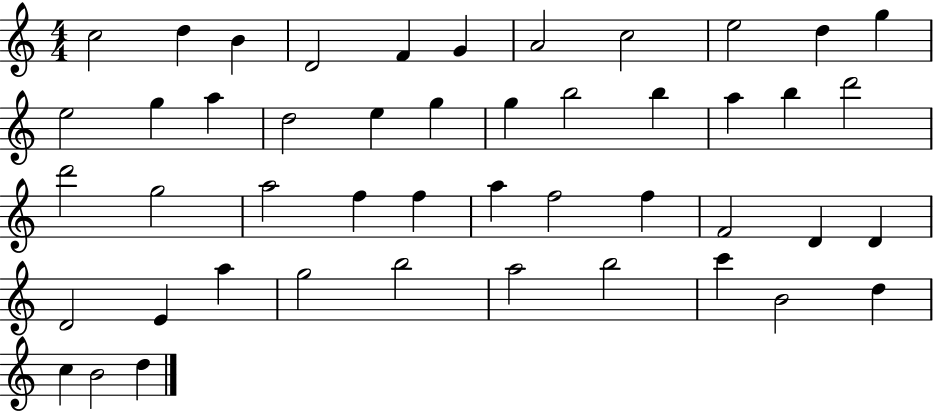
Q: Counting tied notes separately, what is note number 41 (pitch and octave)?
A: B5